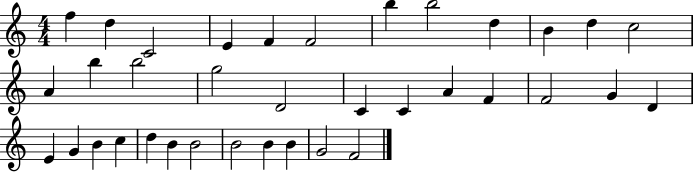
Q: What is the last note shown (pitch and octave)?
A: F4